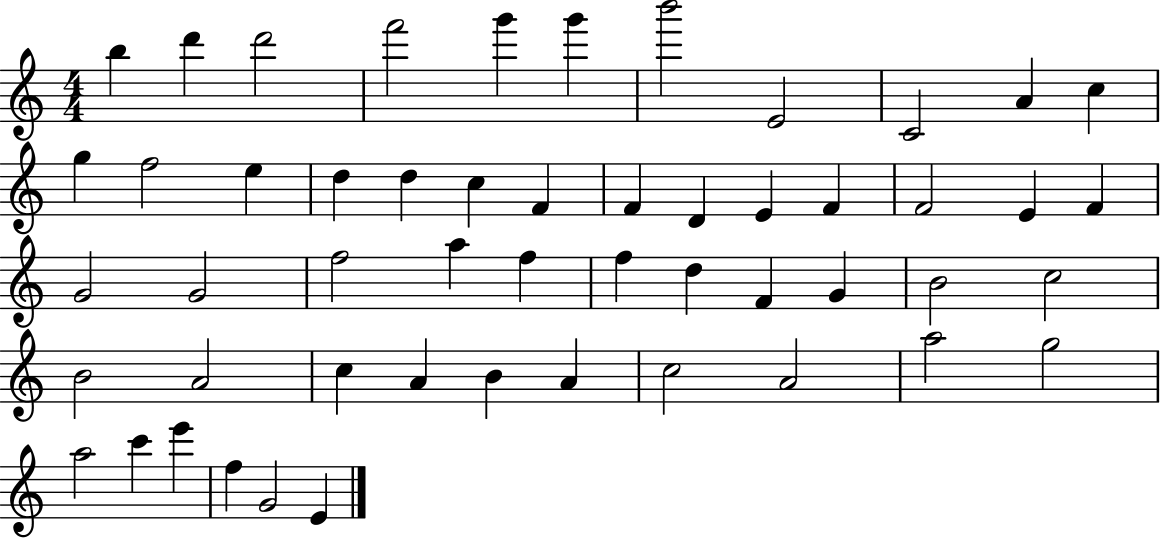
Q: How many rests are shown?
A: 0